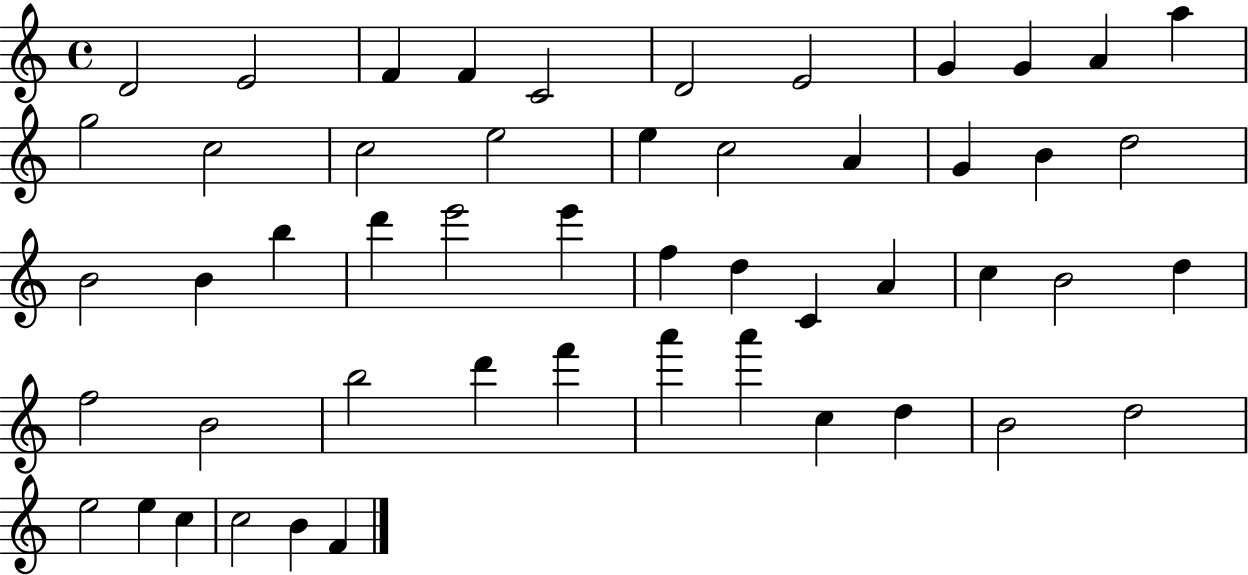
X:1
T:
M:C
L:1/8
K:C
D4 E4 | F2 F2 C4 | D4 E4 | G2 G2 A2 a2 |
g4 c4 | c4 e4 | e2 c4 A2 | G2 B2 d4 |
B4 B2 b2 | d'2 e'4 e'2 | f2 d2 C2 A2 | c2 B4 d2 |
f4 B4 | b4 d'2 f'2 | a'2 a'2 c2 d2 | B4 d4 |
e4 e2 c2 | c4 B2 F2 |]